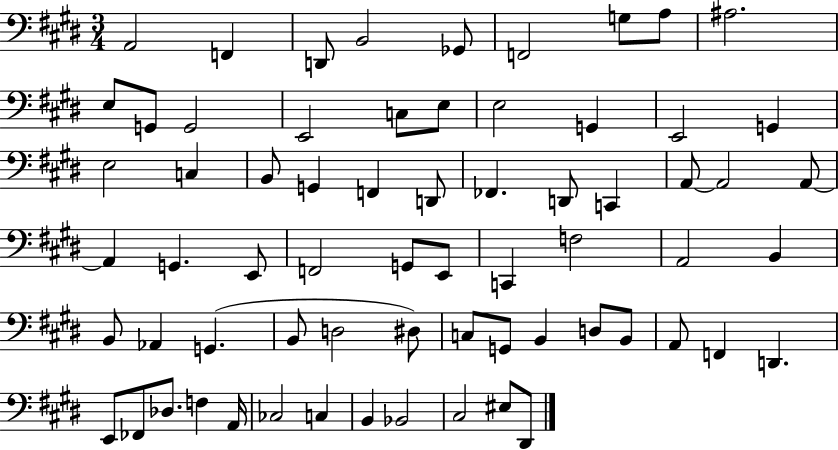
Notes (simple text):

A2/h F2/q D2/e B2/h Gb2/e F2/h G3/e A3/e A#3/h. E3/e G2/e G2/h E2/h C3/e E3/e E3/h G2/q E2/h G2/q E3/h C3/q B2/e G2/q F2/q D2/e Fb2/q. D2/e C2/q A2/e A2/h A2/e A2/q G2/q. E2/e F2/h G2/e E2/e C2/q F3/h A2/h B2/q B2/e Ab2/q G2/q. B2/e D3/h D#3/e C3/e G2/e B2/q D3/e B2/e A2/e F2/q D2/q. E2/e Fb2/e Db3/e. F3/q A2/s Cb3/h C3/q B2/q Bb2/h C#3/h E#3/e D#2/e